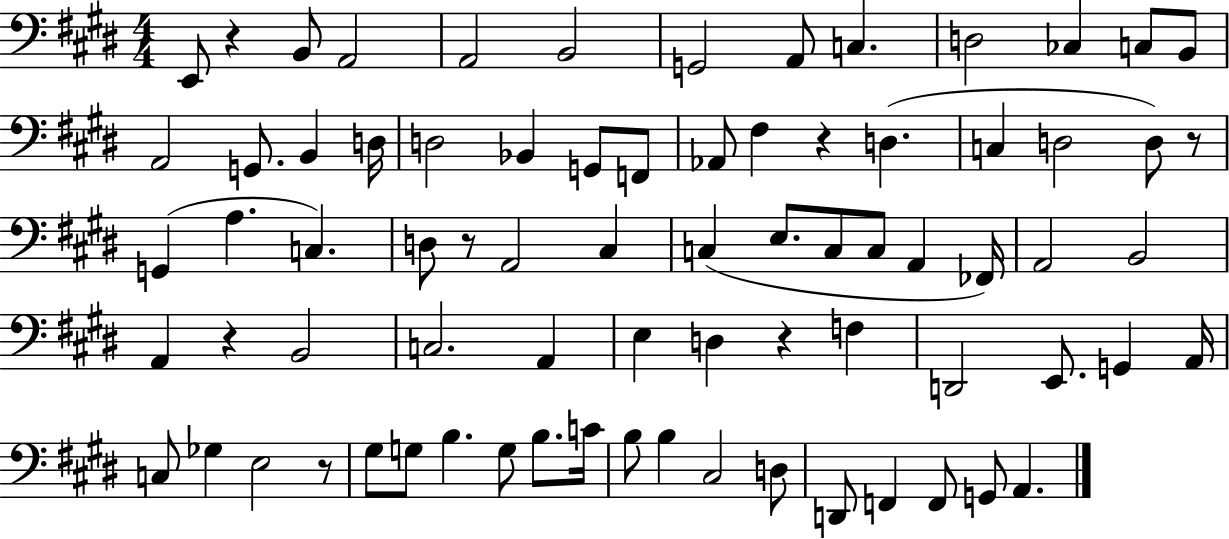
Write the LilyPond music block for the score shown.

{
  \clef bass
  \numericTimeSignature
  \time 4/4
  \key e \major
  e,8 r4 b,8 a,2 | a,2 b,2 | g,2 a,8 c4. | d2 ces4 c8 b,8 | \break a,2 g,8. b,4 d16 | d2 bes,4 g,8 f,8 | aes,8 fis4 r4 d4.( | c4 d2 d8) r8 | \break g,4( a4. c4.) | d8 r8 a,2 cis4 | c4( e8. c8 c8 a,4 fes,16) | a,2 b,2 | \break a,4 r4 b,2 | c2. a,4 | e4 d4 r4 f4 | d,2 e,8. g,4 a,16 | \break c8 ges4 e2 r8 | gis8 g8 b4. g8 b8. c'16 | b8 b4 cis2 d8 | d,8 f,4 f,8 g,8 a,4. | \break \bar "|."
}